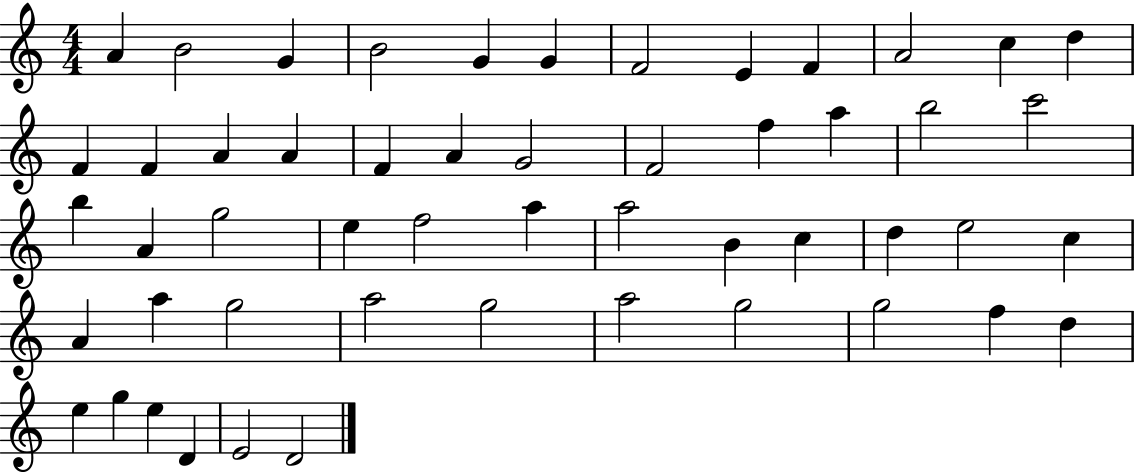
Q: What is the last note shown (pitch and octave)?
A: D4